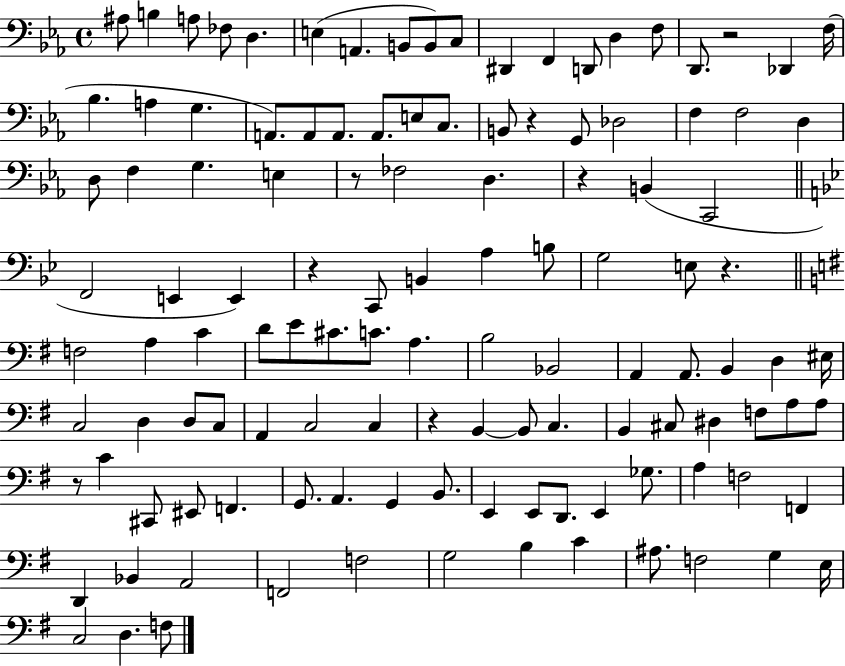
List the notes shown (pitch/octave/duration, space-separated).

A#3/e B3/q A3/e Fb3/e D3/q. E3/q A2/q. B2/e B2/e C3/e D#2/q F2/q D2/e D3/q F3/e D2/e. R/h Db2/q F3/s Bb3/q. A3/q G3/q. A2/e. A2/e A2/e. A2/e. E3/e C3/e. B2/e R/q G2/e Db3/h F3/q F3/h D3/q D3/e F3/q G3/q. E3/q R/e Fb3/h D3/q. R/q B2/q C2/h F2/h E2/q E2/q R/q C2/e B2/q A3/q B3/e G3/h E3/e R/q. F3/h A3/q C4/q D4/e E4/e C#4/e. C4/e. A3/q. B3/h Bb2/h A2/q A2/e. B2/q D3/q E#3/s C3/h D3/q D3/e C3/e A2/q C3/h C3/q R/q B2/q B2/e C3/q. B2/q C#3/e D#3/q F3/e A3/e A3/e R/e C4/q C#2/e E#2/e F2/q. G2/e. A2/q. G2/q B2/e. E2/q E2/e D2/e. E2/q Gb3/e. A3/q F3/h F2/q D2/q Bb2/q A2/h F2/h F3/h G3/h B3/q C4/q A#3/e. F3/h G3/q E3/s C3/h D3/q. F3/e